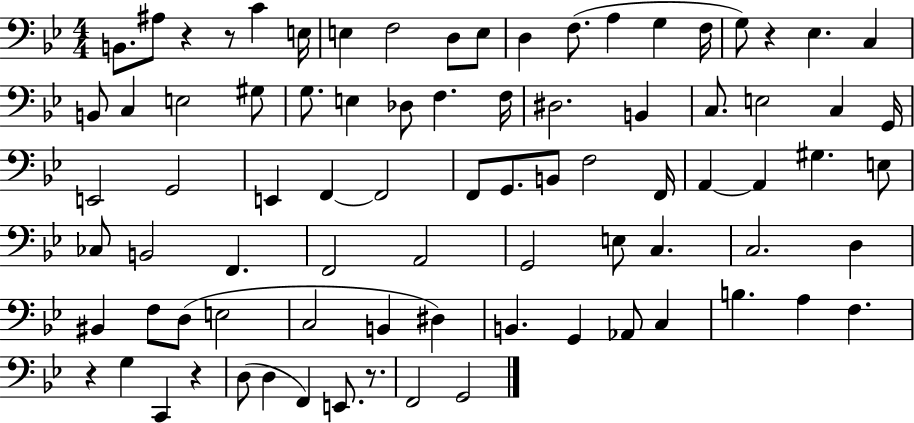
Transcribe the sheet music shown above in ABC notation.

X:1
T:
M:4/4
L:1/8
K:Bb clef=bass
=B,,3/2 ^A, z2 z C2 =E,/2 | =E,2 F,4 D, =E, | D,2 (F,3/2 A,2 G,2 F,/2 | G,) z2 E,3 C,2 |
=B,, C,2 =E,4 ^G, | G,3/2 =E,2 _D, F,3 F,/2 | ^D,6 =B,,2 | C,3/2 =E,4 C,2 G,,/2 |
=E,,4 G,,4 | =E,,2 F,,2- F,,4 | F,, G,,3/2 =B,, F,4 F,,/2 | A,,2- A,,2 ^G,3 =E, |
_C, =B,,4 F,,3 | F,,4 A,,4 | G,,4 =E, C,3 | C,6 D,2 |
^B,,2 F, (D, =E,4 | C,4 =B,,2 ^D,2) | =B,,3 G,,2 _A,, C,2 | =B,3 A,2 F,3 |
z2 G,2 C,,2 z2 | (D, D,2 F,,2) =E,,3/2 z3/2 | F,,4 G,,4 |]